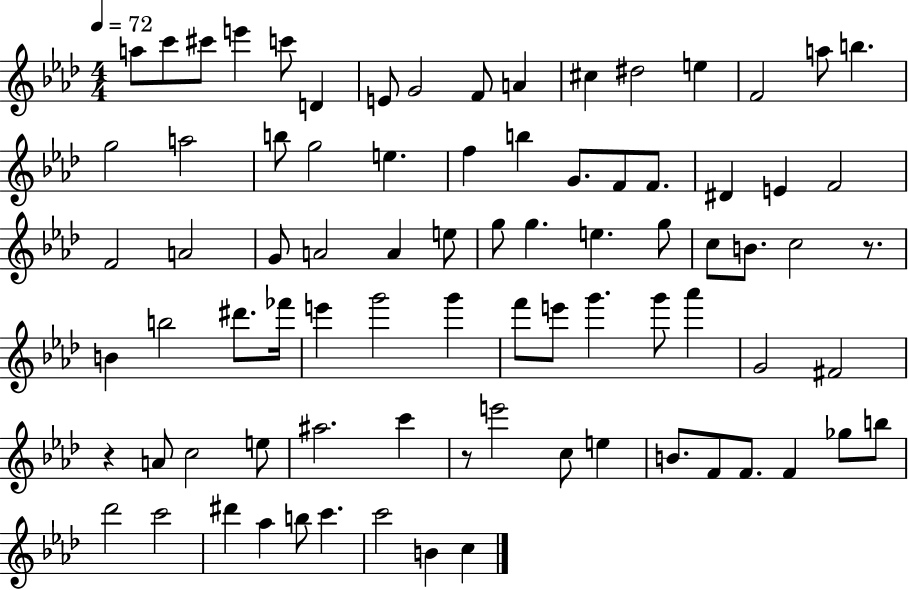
{
  \clef treble
  \numericTimeSignature
  \time 4/4
  \key aes \major
  \tempo 4 = 72
  a''8 c'''8 cis'''8 e'''4 c'''8 d'4 | e'8 g'2 f'8 a'4 | cis''4 dis''2 e''4 | f'2 a''8 b''4. | \break g''2 a''2 | b''8 g''2 e''4. | f''4 b''4 g'8. f'8 f'8. | dis'4 e'4 f'2 | \break f'2 a'2 | g'8 a'2 a'4 e''8 | g''8 g''4. e''4. g''8 | c''8 b'8. c''2 r8. | \break b'4 b''2 dis'''8. fes'''16 | e'''4 g'''2 g'''4 | f'''8 e'''8 g'''4. g'''8 aes'''4 | g'2 fis'2 | \break r4 a'8 c''2 e''8 | ais''2. c'''4 | r8 e'''2 c''8 e''4 | b'8. f'8 f'8. f'4 ges''8 b''8 | \break des'''2 c'''2 | dis'''4 aes''4 b''8 c'''4. | c'''2 b'4 c''4 | \bar "|."
}